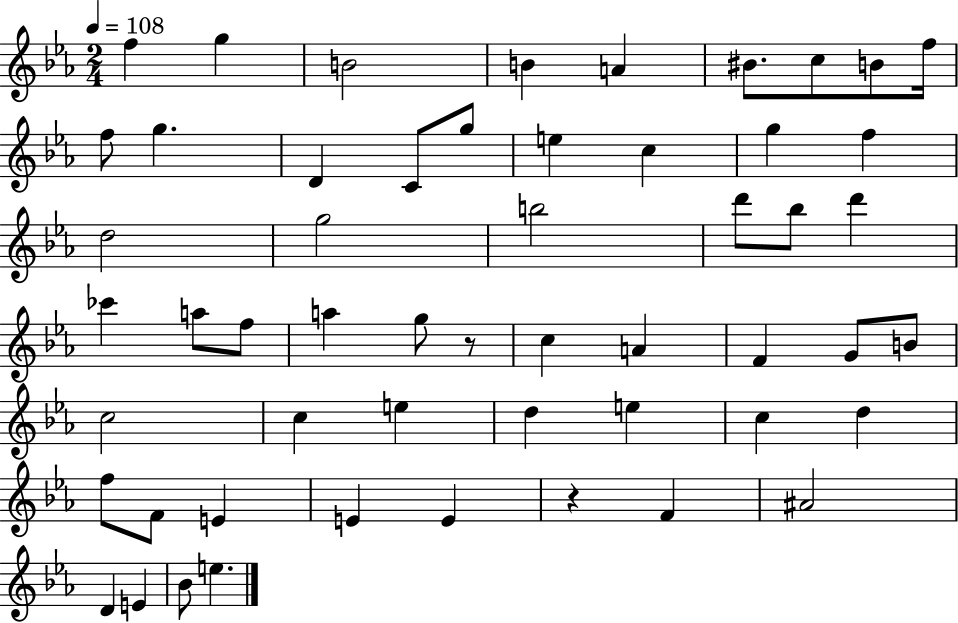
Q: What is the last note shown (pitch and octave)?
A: E5